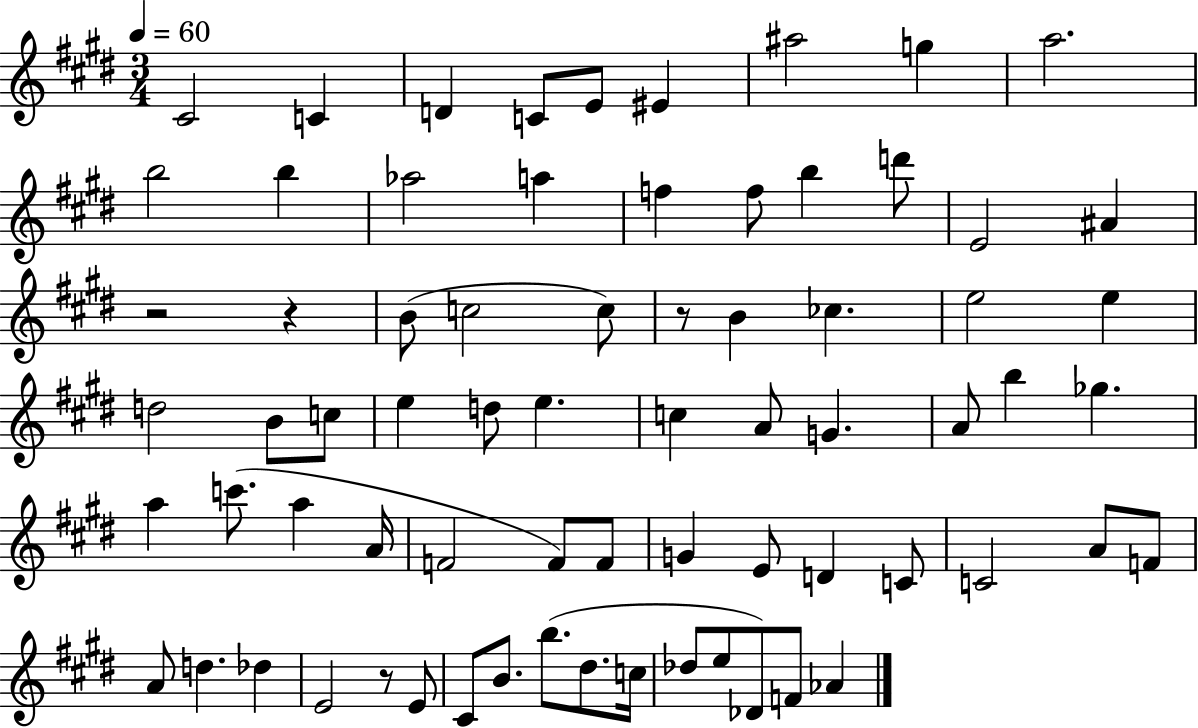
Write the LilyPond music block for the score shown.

{
  \clef treble
  \numericTimeSignature
  \time 3/4
  \key e \major
  \tempo 4 = 60
  cis'2 c'4 | d'4 c'8 e'8 eis'4 | ais''2 g''4 | a''2. | \break b''2 b''4 | aes''2 a''4 | f''4 f''8 b''4 d'''8 | e'2 ais'4 | \break r2 r4 | b'8( c''2 c''8) | r8 b'4 ces''4. | e''2 e''4 | \break d''2 b'8 c''8 | e''4 d''8 e''4. | c''4 a'8 g'4. | a'8 b''4 ges''4. | \break a''4 c'''8.( a''4 a'16 | f'2 f'8) f'8 | g'4 e'8 d'4 c'8 | c'2 a'8 f'8 | \break a'8 d''4. des''4 | e'2 r8 e'8 | cis'8 b'8. b''8.( dis''8. c''16 | des''8 e''8 des'8) f'8 aes'4 | \break \bar "|."
}